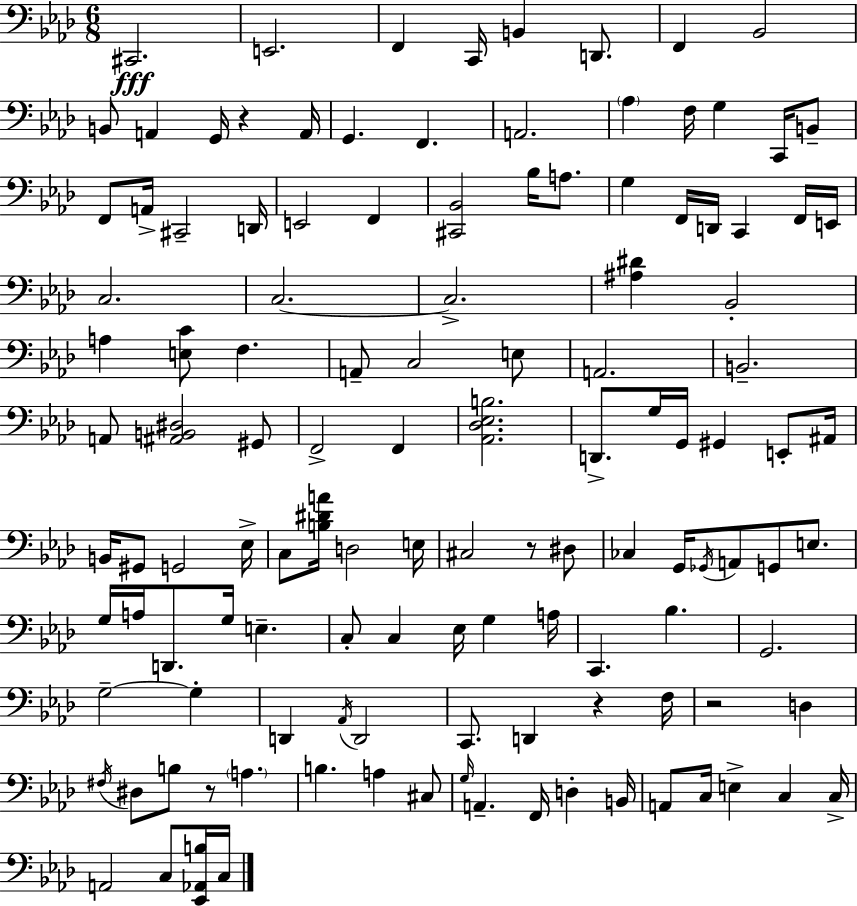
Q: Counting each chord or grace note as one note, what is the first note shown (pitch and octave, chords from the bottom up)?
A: C#2